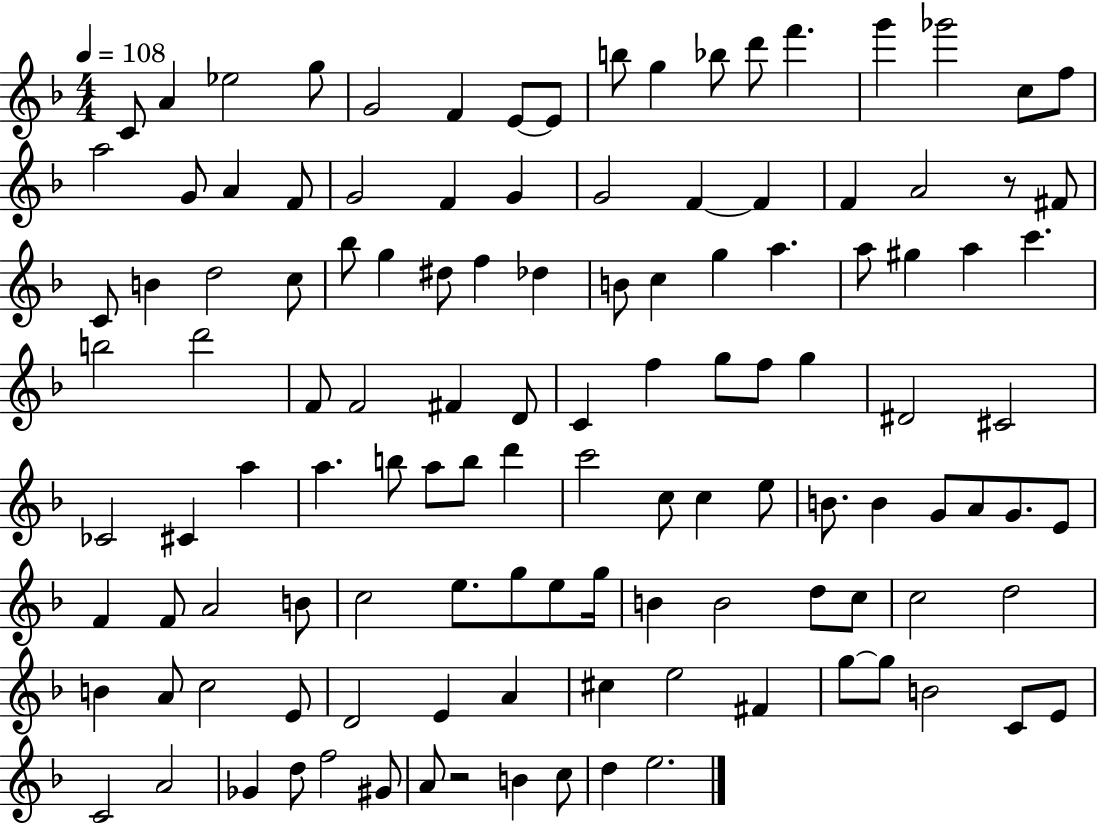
C4/e A4/q Eb5/h G5/e G4/h F4/q E4/e E4/e B5/e G5/q Bb5/e D6/e F6/q. G6/q Gb6/h C5/e F5/e A5/h G4/e A4/q F4/e G4/h F4/q G4/q G4/h F4/q F4/q F4/q A4/h R/e F#4/e C4/e B4/q D5/h C5/e Bb5/e G5/q D#5/e F5/q Db5/q B4/e C5/q G5/q A5/q. A5/e G#5/q A5/q C6/q. B5/h D6/h F4/e F4/h F#4/q D4/e C4/q F5/q G5/e F5/e G5/q D#4/h C#4/h Cb4/h C#4/q A5/q A5/q. B5/e A5/e B5/e D6/q C6/h C5/e C5/q E5/e B4/e. B4/q G4/e A4/e G4/e. E4/e F4/q F4/e A4/h B4/e C5/h E5/e. G5/e E5/e G5/s B4/q B4/h D5/e C5/e C5/h D5/h B4/q A4/e C5/h E4/e D4/h E4/q A4/q C#5/q E5/h F#4/q G5/e G5/e B4/h C4/e E4/e C4/h A4/h Gb4/q D5/e F5/h G#4/e A4/e R/h B4/q C5/e D5/q E5/h.